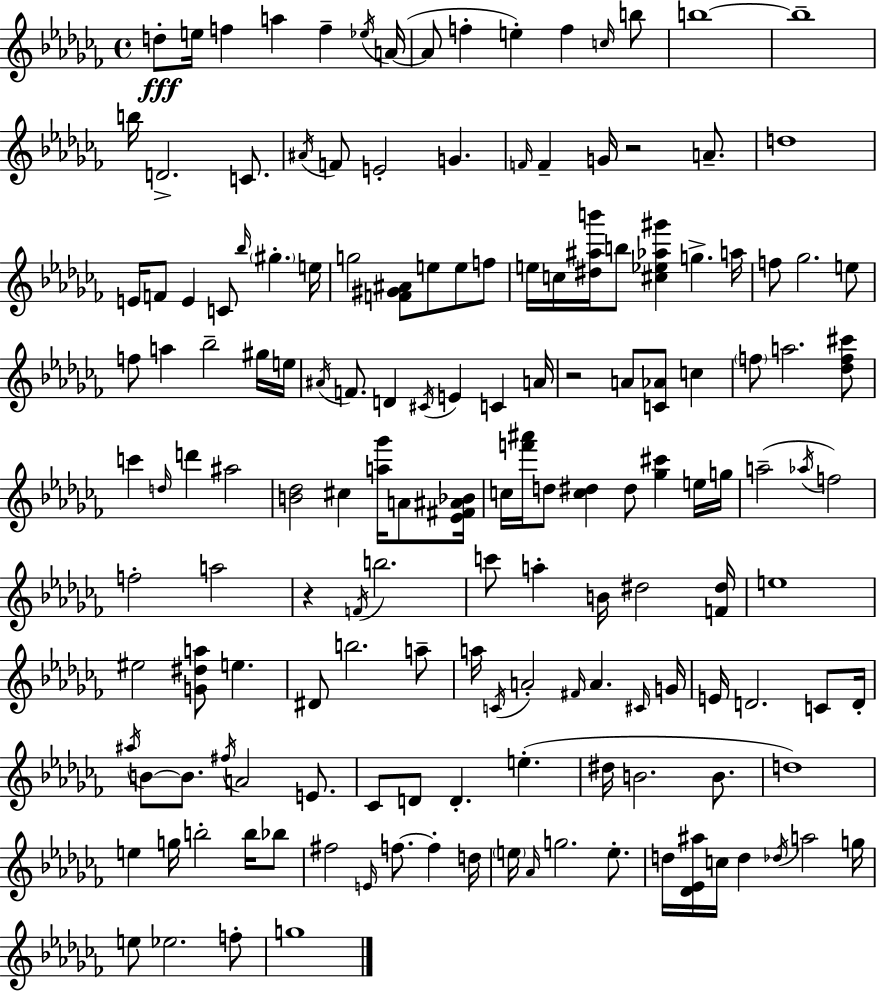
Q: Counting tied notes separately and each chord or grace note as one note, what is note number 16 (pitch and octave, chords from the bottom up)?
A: B5